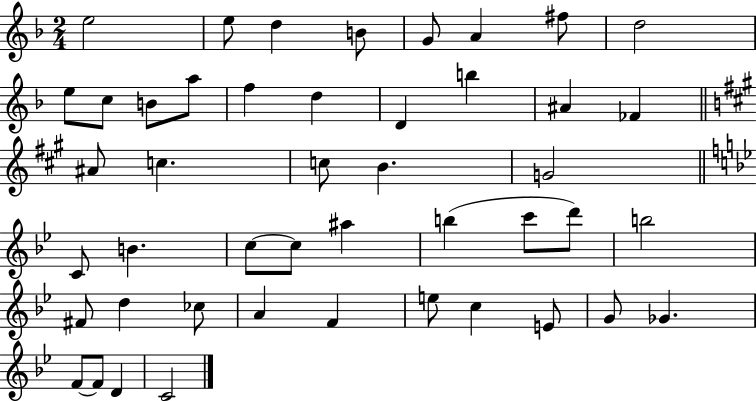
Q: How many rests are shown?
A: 0